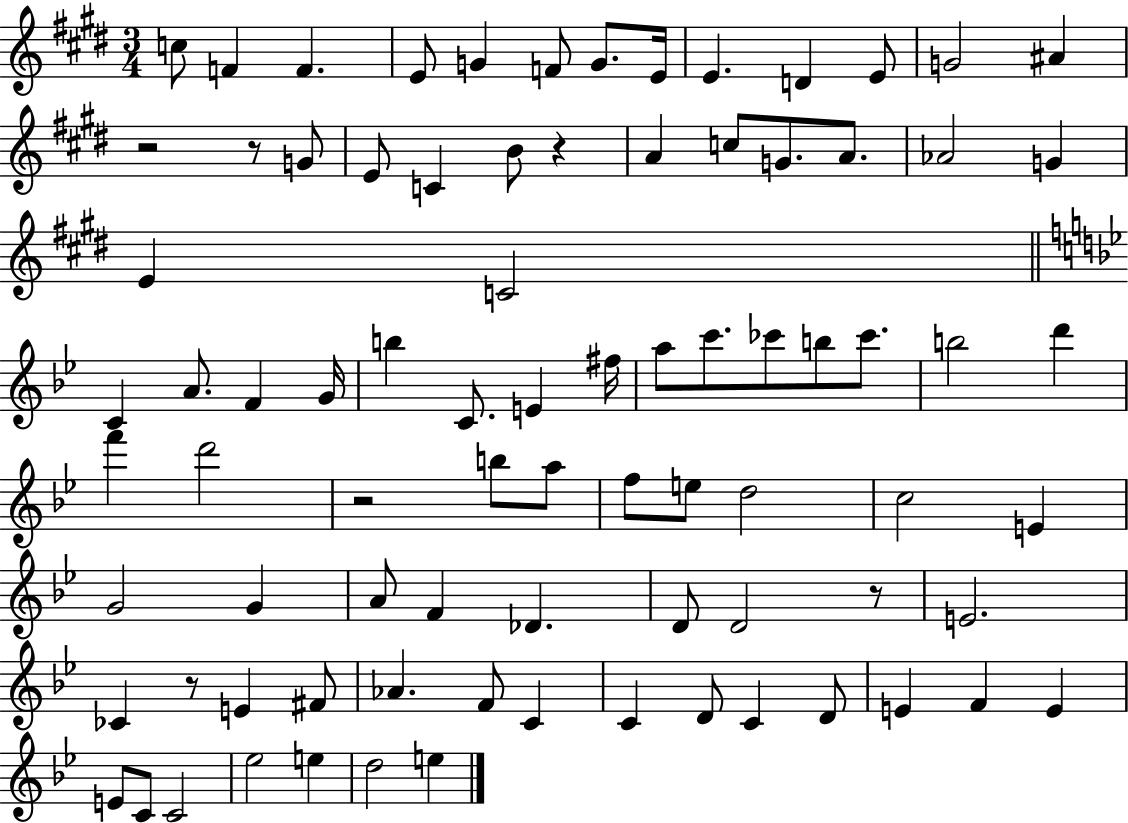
{
  \clef treble
  \numericTimeSignature
  \time 3/4
  \key e \major
  c''8 f'4 f'4. | e'8 g'4 f'8 g'8. e'16 | e'4. d'4 e'8 | g'2 ais'4 | \break r2 r8 g'8 | e'8 c'4 b'8 r4 | a'4 c''8 g'8. a'8. | aes'2 g'4 | \break e'4 c'2 | \bar "||" \break \key g \minor c'4 a'8. f'4 g'16 | b''4 c'8. e'4 fis''16 | a''8 c'''8. ces'''8 b''8 ces'''8. | b''2 d'''4 | \break f'''4 d'''2 | r2 b''8 a''8 | f''8 e''8 d''2 | c''2 e'4 | \break g'2 g'4 | a'8 f'4 des'4. | d'8 d'2 r8 | e'2. | \break ces'4 r8 e'4 fis'8 | aes'4. f'8 c'4 | c'4 d'8 c'4 d'8 | e'4 f'4 e'4 | \break e'8 c'8 c'2 | ees''2 e''4 | d''2 e''4 | \bar "|."
}